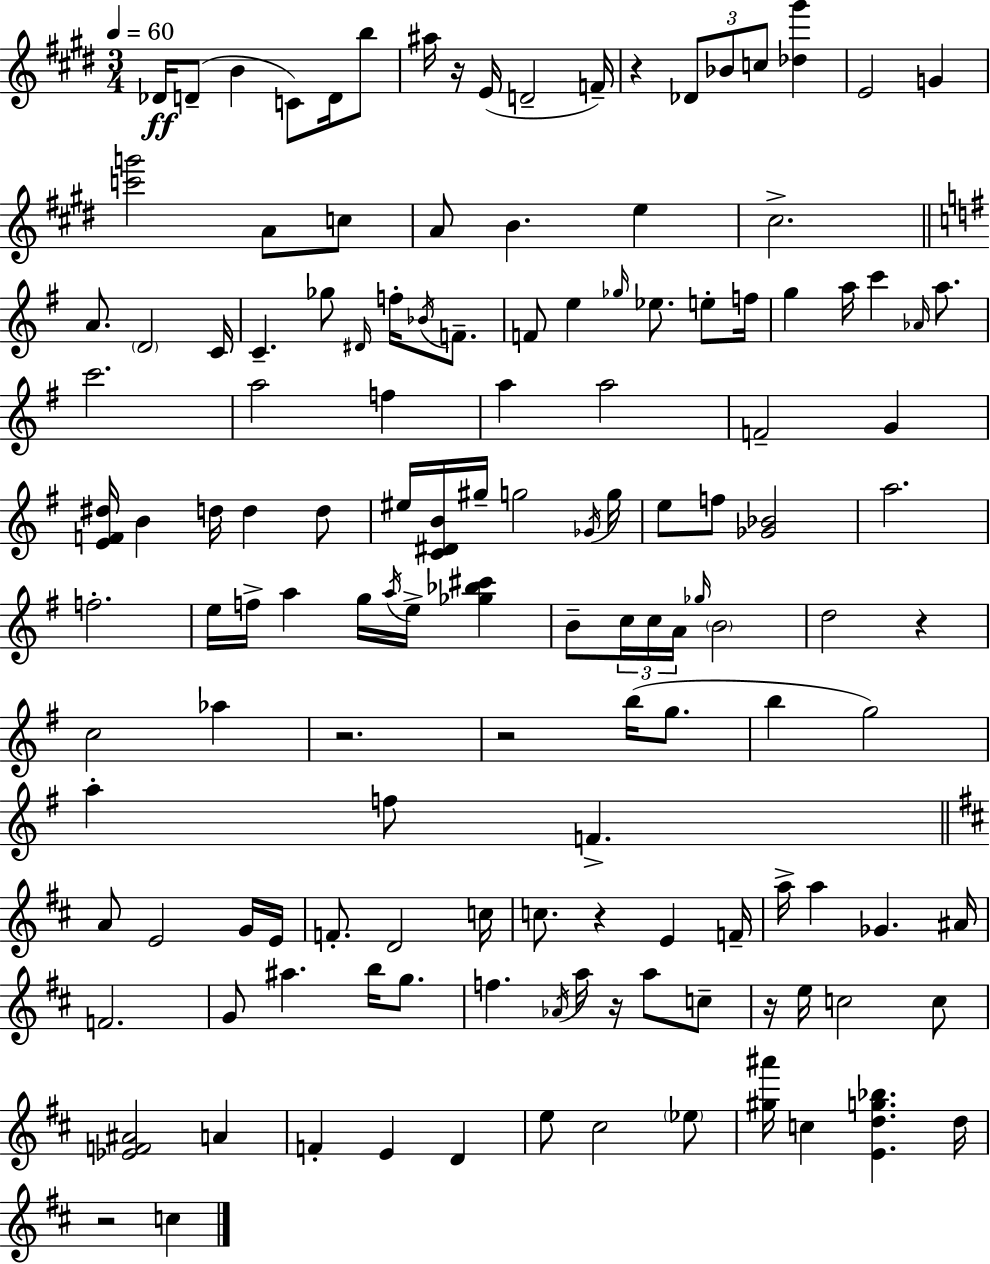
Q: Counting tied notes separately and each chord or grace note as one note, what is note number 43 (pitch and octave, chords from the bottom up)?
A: A5